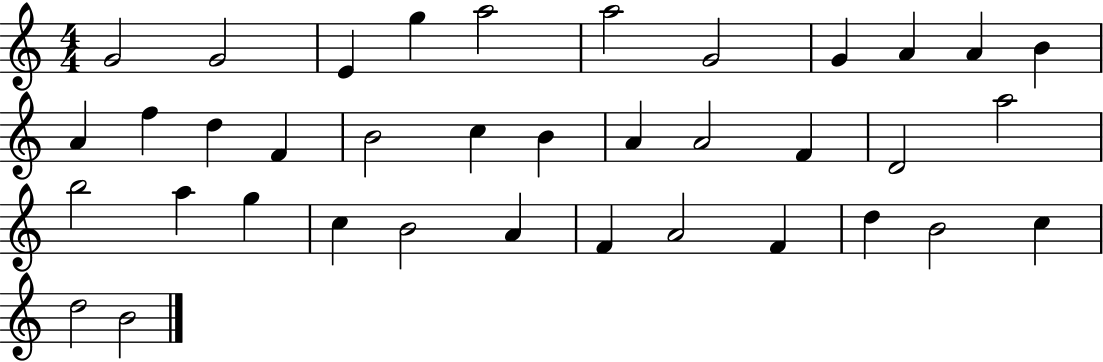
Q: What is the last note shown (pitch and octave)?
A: B4